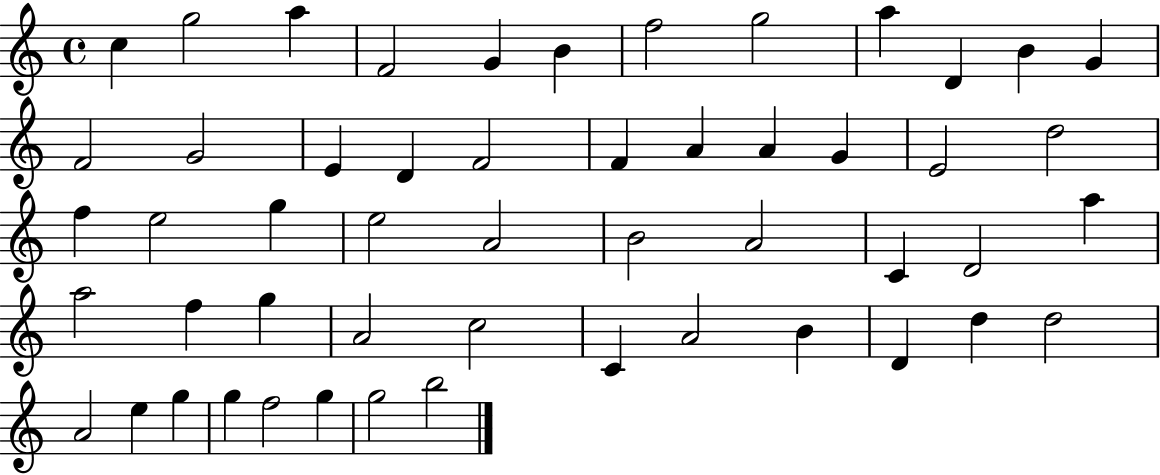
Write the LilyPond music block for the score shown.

{
  \clef treble
  \time 4/4
  \defaultTimeSignature
  \key c \major
  c''4 g''2 a''4 | f'2 g'4 b'4 | f''2 g''2 | a''4 d'4 b'4 g'4 | \break f'2 g'2 | e'4 d'4 f'2 | f'4 a'4 a'4 g'4 | e'2 d''2 | \break f''4 e''2 g''4 | e''2 a'2 | b'2 a'2 | c'4 d'2 a''4 | \break a''2 f''4 g''4 | a'2 c''2 | c'4 a'2 b'4 | d'4 d''4 d''2 | \break a'2 e''4 g''4 | g''4 f''2 g''4 | g''2 b''2 | \bar "|."
}